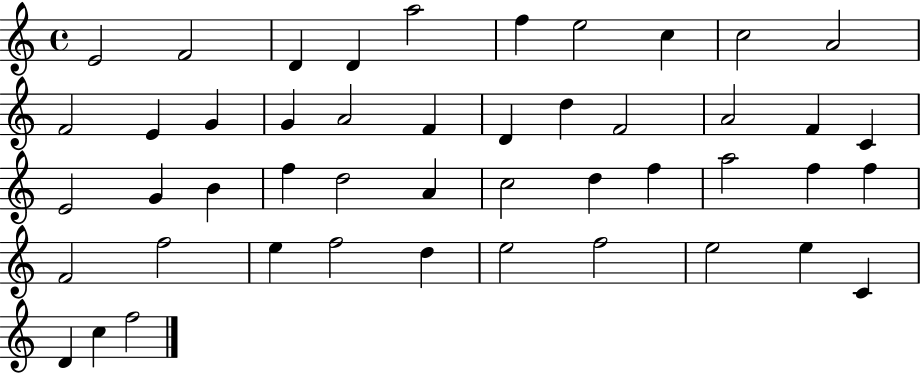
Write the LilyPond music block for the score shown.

{
  \clef treble
  \time 4/4
  \defaultTimeSignature
  \key c \major
  e'2 f'2 | d'4 d'4 a''2 | f''4 e''2 c''4 | c''2 a'2 | \break f'2 e'4 g'4 | g'4 a'2 f'4 | d'4 d''4 f'2 | a'2 f'4 c'4 | \break e'2 g'4 b'4 | f''4 d''2 a'4 | c''2 d''4 f''4 | a''2 f''4 f''4 | \break f'2 f''2 | e''4 f''2 d''4 | e''2 f''2 | e''2 e''4 c'4 | \break d'4 c''4 f''2 | \bar "|."
}